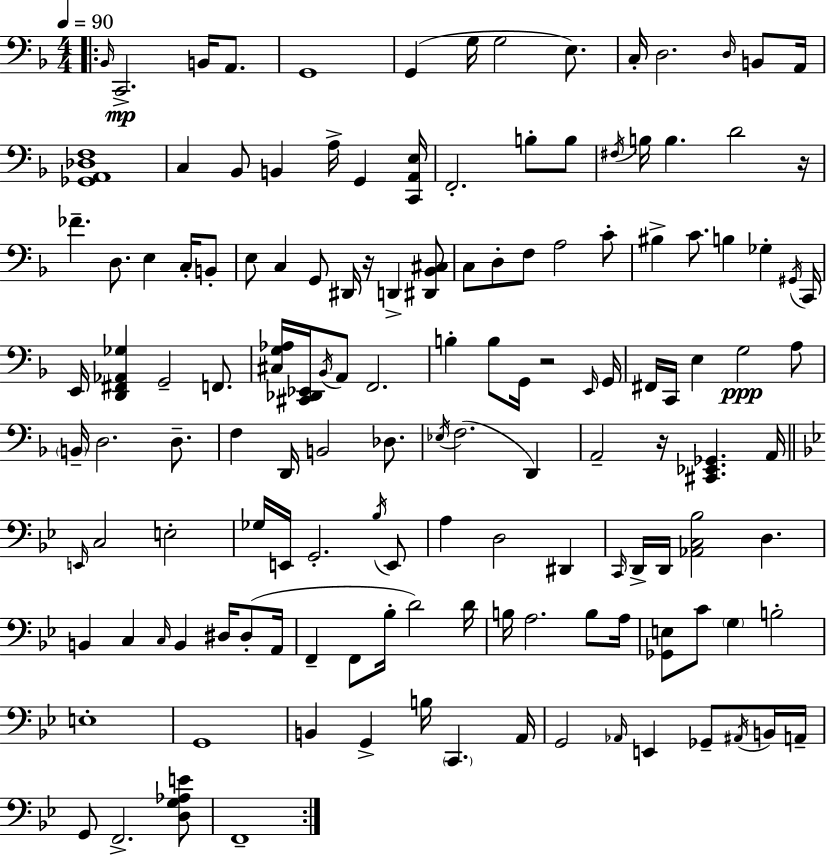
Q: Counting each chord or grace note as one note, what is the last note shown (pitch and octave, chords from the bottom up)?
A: F2